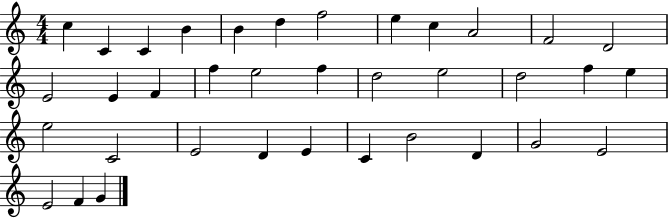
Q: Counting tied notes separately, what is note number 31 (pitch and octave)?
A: D4